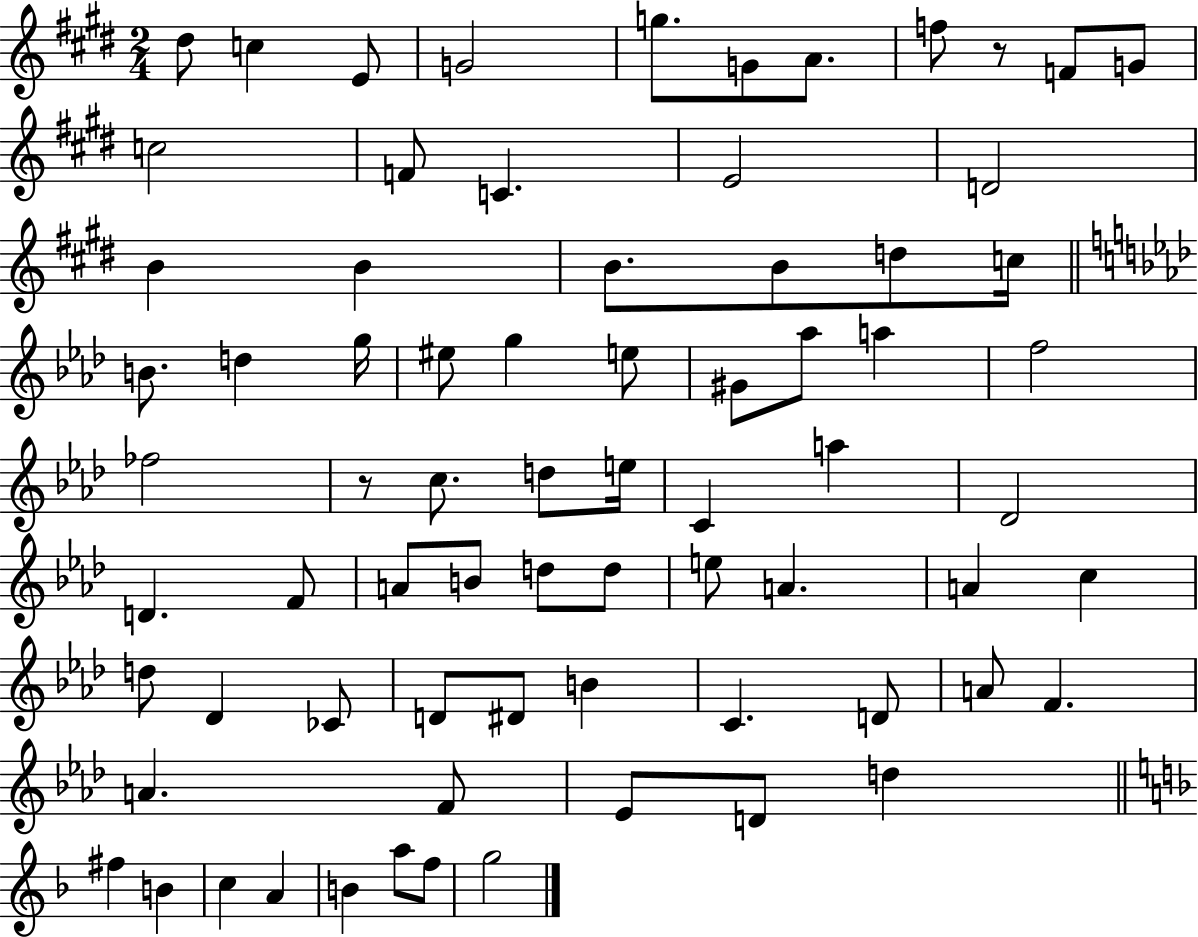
{
  \clef treble
  \numericTimeSignature
  \time 2/4
  \key e \major
  dis''8 c''4 e'8 | g'2 | g''8. g'8 a'8. | f''8 r8 f'8 g'8 | \break c''2 | f'8 c'4. | e'2 | d'2 | \break b'4 b'4 | b'8. b'8 d''8 c''16 | \bar "||" \break \key aes \major b'8. d''4 g''16 | eis''8 g''4 e''8 | gis'8 aes''8 a''4 | f''2 | \break fes''2 | r8 c''8. d''8 e''16 | c'4 a''4 | des'2 | \break d'4. f'8 | a'8 b'8 d''8 d''8 | e''8 a'4. | a'4 c''4 | \break d''8 des'4 ces'8 | d'8 dis'8 b'4 | c'4. d'8 | a'8 f'4. | \break a'4. f'8 | ees'8 d'8 d''4 | \bar "||" \break \key d \minor fis''4 b'4 | c''4 a'4 | b'4 a''8 f''8 | g''2 | \break \bar "|."
}